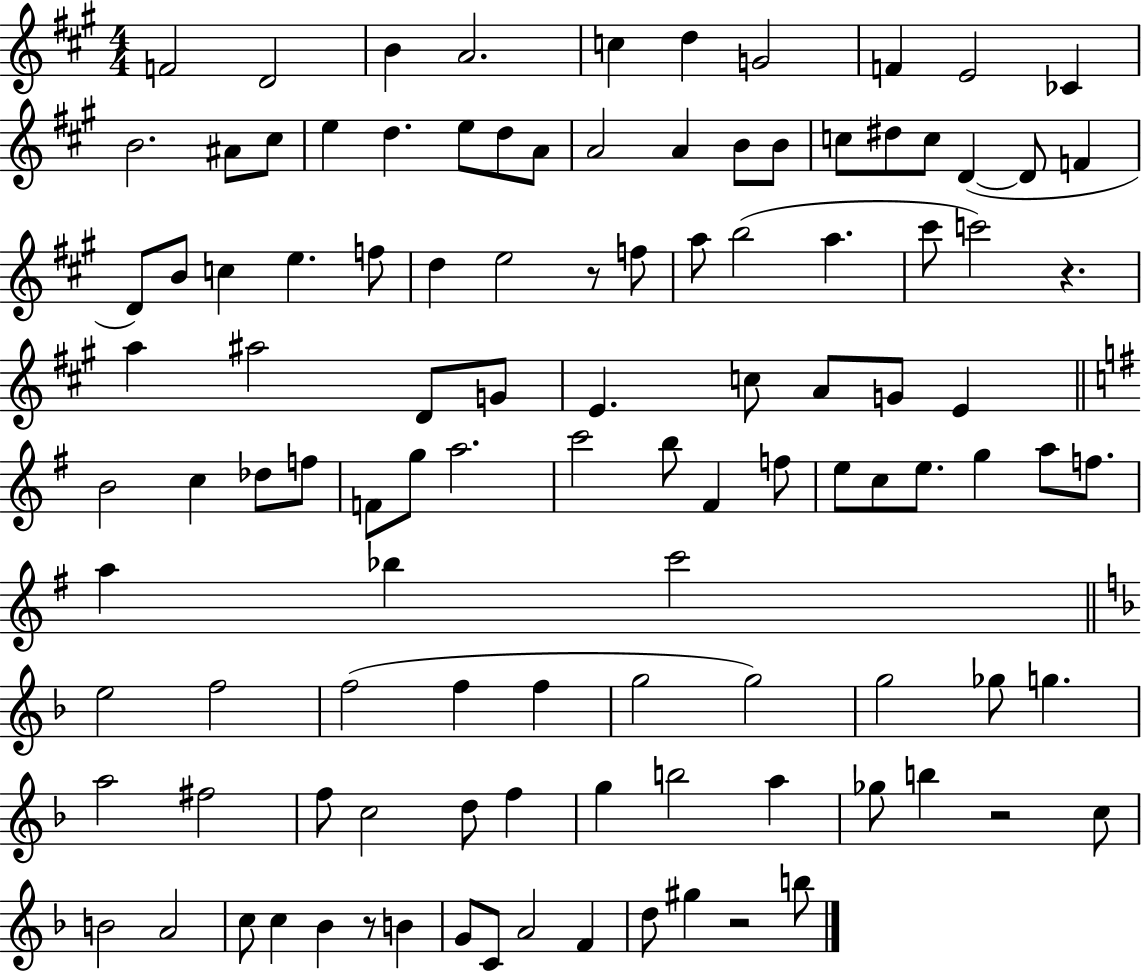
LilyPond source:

{
  \clef treble
  \numericTimeSignature
  \time 4/4
  \key a \major
  f'2 d'2 | b'4 a'2. | c''4 d''4 g'2 | f'4 e'2 ces'4 | \break b'2. ais'8 cis''8 | e''4 d''4. e''8 d''8 a'8 | a'2 a'4 b'8 b'8 | c''8 dis''8 c''8 d'4~( d'8 f'4 | \break d'8) b'8 c''4 e''4. f''8 | d''4 e''2 r8 f''8 | a''8 b''2( a''4. | cis'''8 c'''2) r4. | \break a''4 ais''2 d'8 g'8 | e'4. c''8 a'8 g'8 e'4 | \bar "||" \break \key e \minor b'2 c''4 des''8 f''8 | f'8 g''8 a''2. | c'''2 b''8 fis'4 f''8 | e''8 c''8 e''8. g''4 a''8 f''8. | \break a''4 bes''4 c'''2 | \bar "||" \break \key f \major e''2 f''2 | f''2( f''4 f''4 | g''2 g''2) | g''2 ges''8 g''4. | \break a''2 fis''2 | f''8 c''2 d''8 f''4 | g''4 b''2 a''4 | ges''8 b''4 r2 c''8 | \break b'2 a'2 | c''8 c''4 bes'4 r8 b'4 | g'8 c'8 a'2 f'4 | d''8 gis''4 r2 b''8 | \break \bar "|."
}